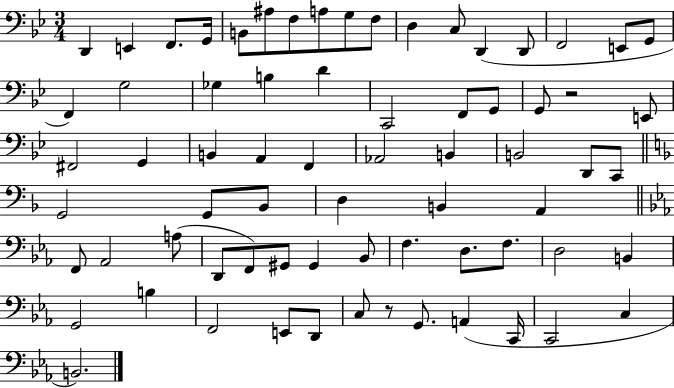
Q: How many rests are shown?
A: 2